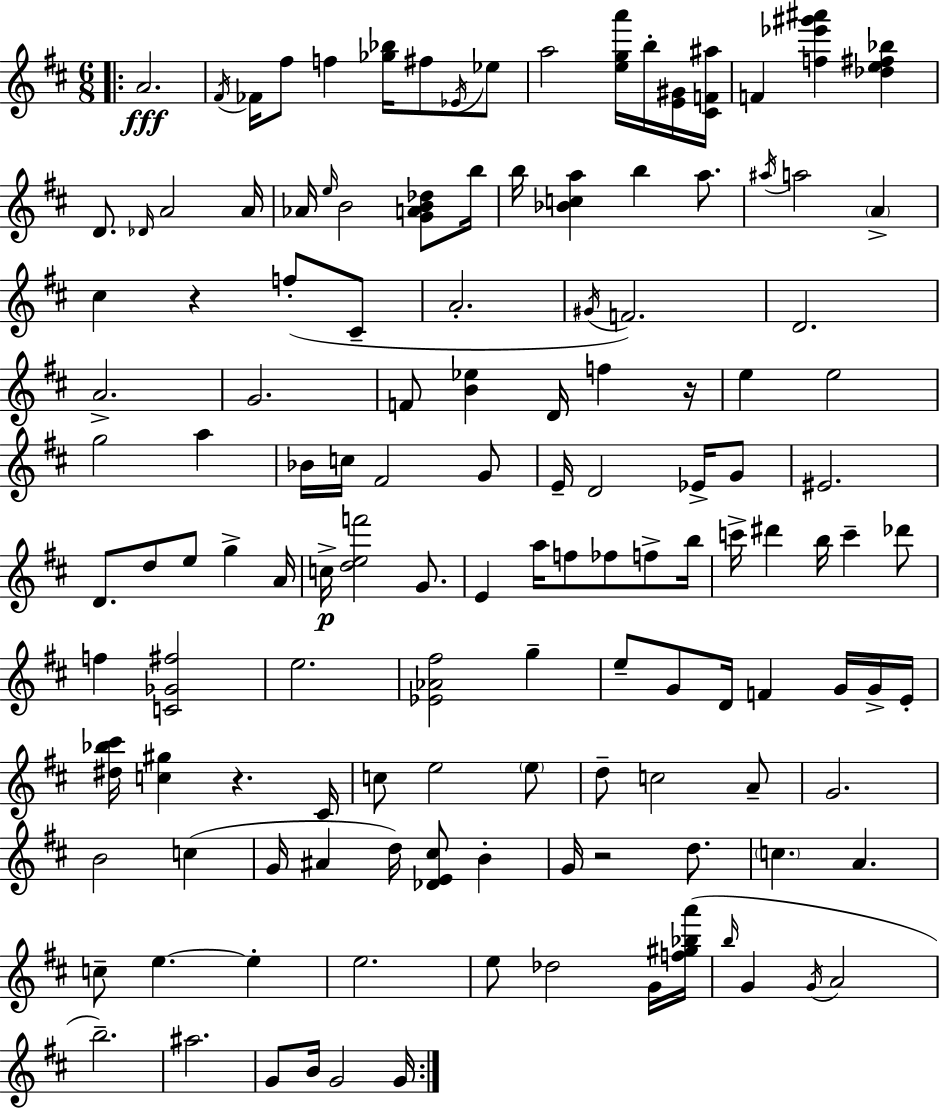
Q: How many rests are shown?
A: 4